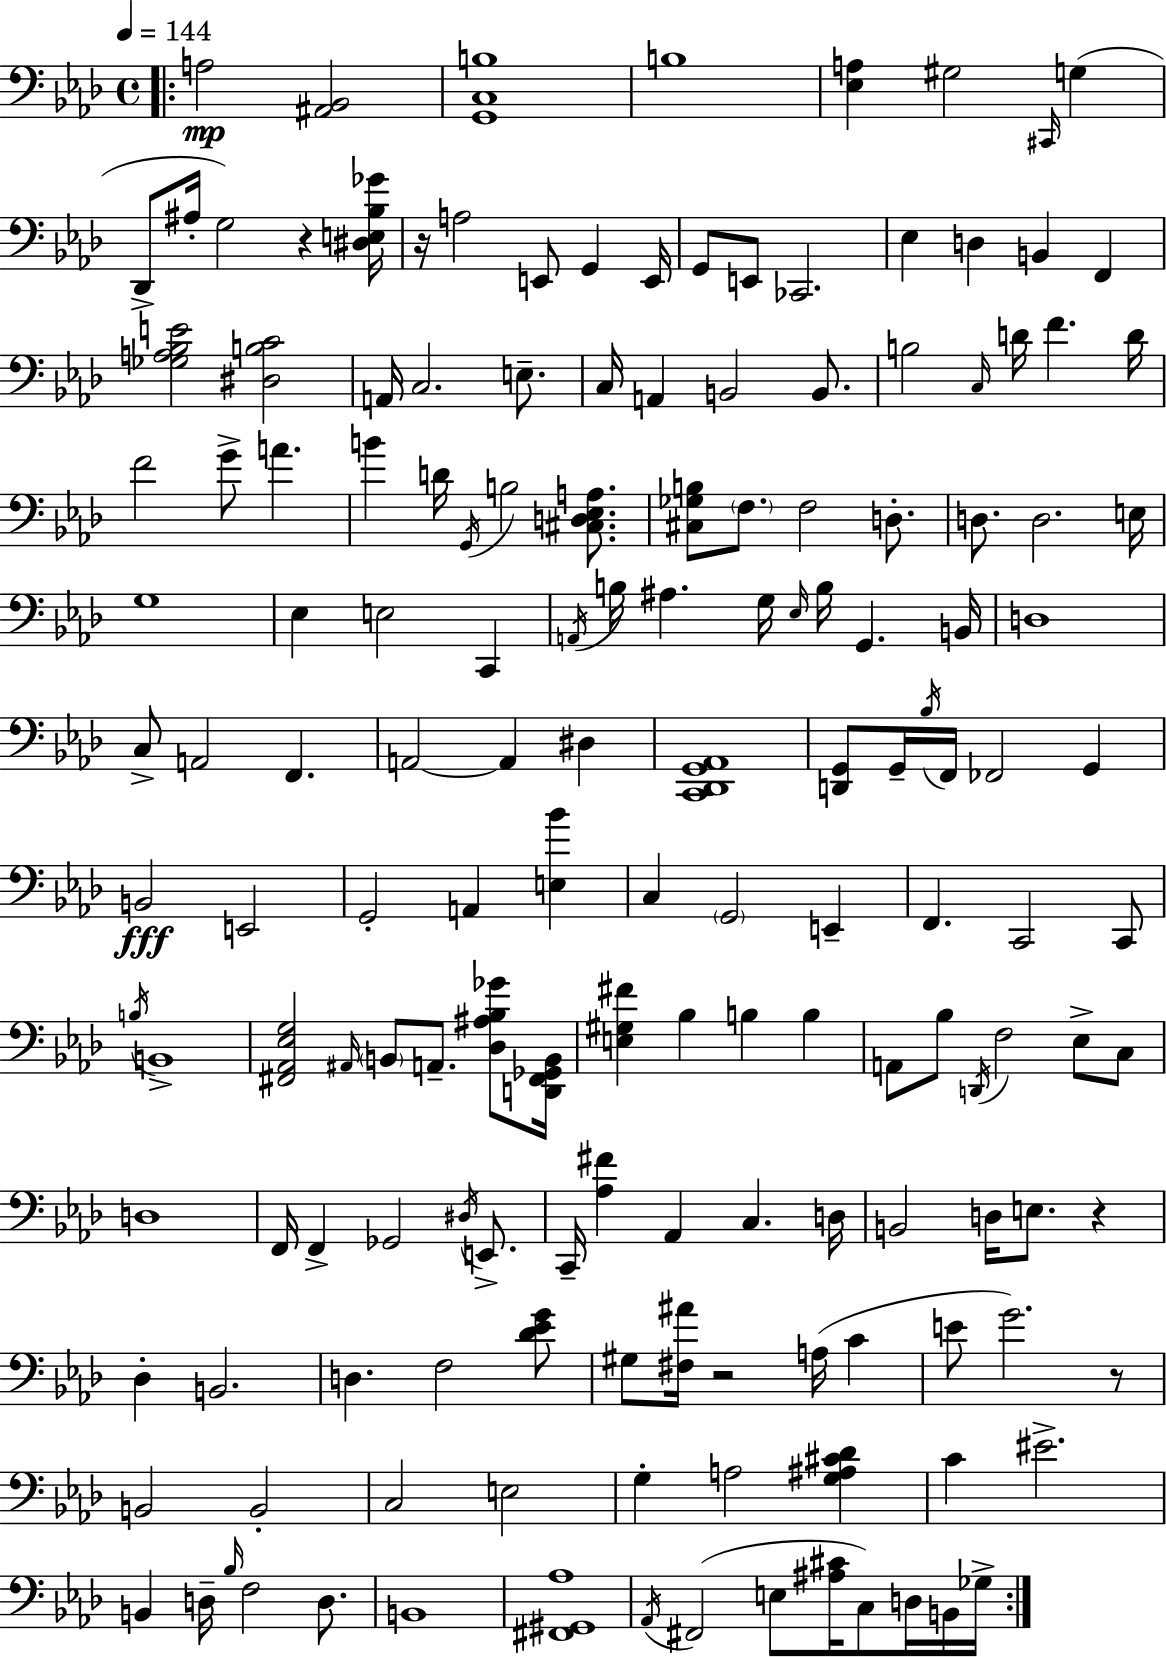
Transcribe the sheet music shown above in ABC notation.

X:1
T:
M:C
L:1/8
Q:1/4=144
K:Ab clef=bass
|: !mp!=A,4 [^A,,B,,]4 | [G,,C,=B,]8 | =B,8 | [E,=A,]2 ^G,4 {^C,,/2} (=G,2 |
!accent!D,, .^A,/2 G,4) z2 [^D,=E,B,_G]/2 | z/2 =A,4 =E,, G,,2 =E,,/2 | G,, =E,, _C,,6 | E,2 =D,2 =B,,2 F,,2 |
[_G,=A,B,=E]4 [^D,=B,C]4 | =A,,/2 C,6 !tenuto!=E,3/2 | C,/2 =A,,2 =B,,4 =B,,3/2 | =B,4 {C,/2} =D/2 F3 =D/2 |
F4 !accent!G =A3 | =B2 =D/2 {/G,,/2} =B,4 [^C,=D,E,=A,]3/2 | [^C,_G,=B,] F,3/2 F,4 .=D,3/2 | =D,3/2 =D,6 =E,/2 |
G,8 | E,2 =E,4 C,,2 | {/=A,,/2} =B,/2 ^A,3 G,/2 {E,/2} =B,/2 G,,3 =B,,/2 | =D,8 |
!accent!C, =A,,4 F,,3 | =A,,4- =A,,2 ^D,2 | [C,,D,,G,,A,,]8 | [=D,,G,,] !tenuto!G,,/2 {/B,/2} F,,/2 _F,,4 G,,2 |
!fff!=B,,4 =E,,4 | .G,,4 =A,,2 [=E,B]2 | C,2 G,,4 !tenuto!=E,,2 | F,,3 C,,4 C,, |
{/=B,/2} !accent!=B,,8 | [^F,,A,,E,G,]4 {^A,,/2} =B,, !tenuto!=A,,3/2 [D,^A,_B,_G] [=D,,^F,,_G,,=B,,]/2 | [=E,^G,^F]2 B,2 =B,2 =B,2 | =A,, B, {/=D,,/2} F,4 !accent!E, C, |
=D,8 | F,,/2 !accent!F,,2 _G,,4 {/^D,/2} !accent!=E,,3/2 | !tenuto!C,,/2 [A,^F]2 A,,2 C,3 =D,/2 | =B,,4 =D,/2 =E,3/2 z2 |
.D,2 =B,,6 | =D,3 F,4 [_DEG] | ^G, [^F,^A]/2 z4 (=A,/2 C2 | =E G6) z |
=B,,4 .=B,,4 | C,4 =E,4 | .G,2 =A,4 [G,^A,^CD]2 | C2 !accent!^E6 |
=B,,2 !tenuto!=D,/2 {_B,/2} F,4 =D,3/2 | =B,,8 | [^F,,^G,,A,]8 | {/A,,/2} (^F,,4 =E, [^A,^C]/2 =C,) =D,/2 =B,,/2 !accent!_G,/2 :|